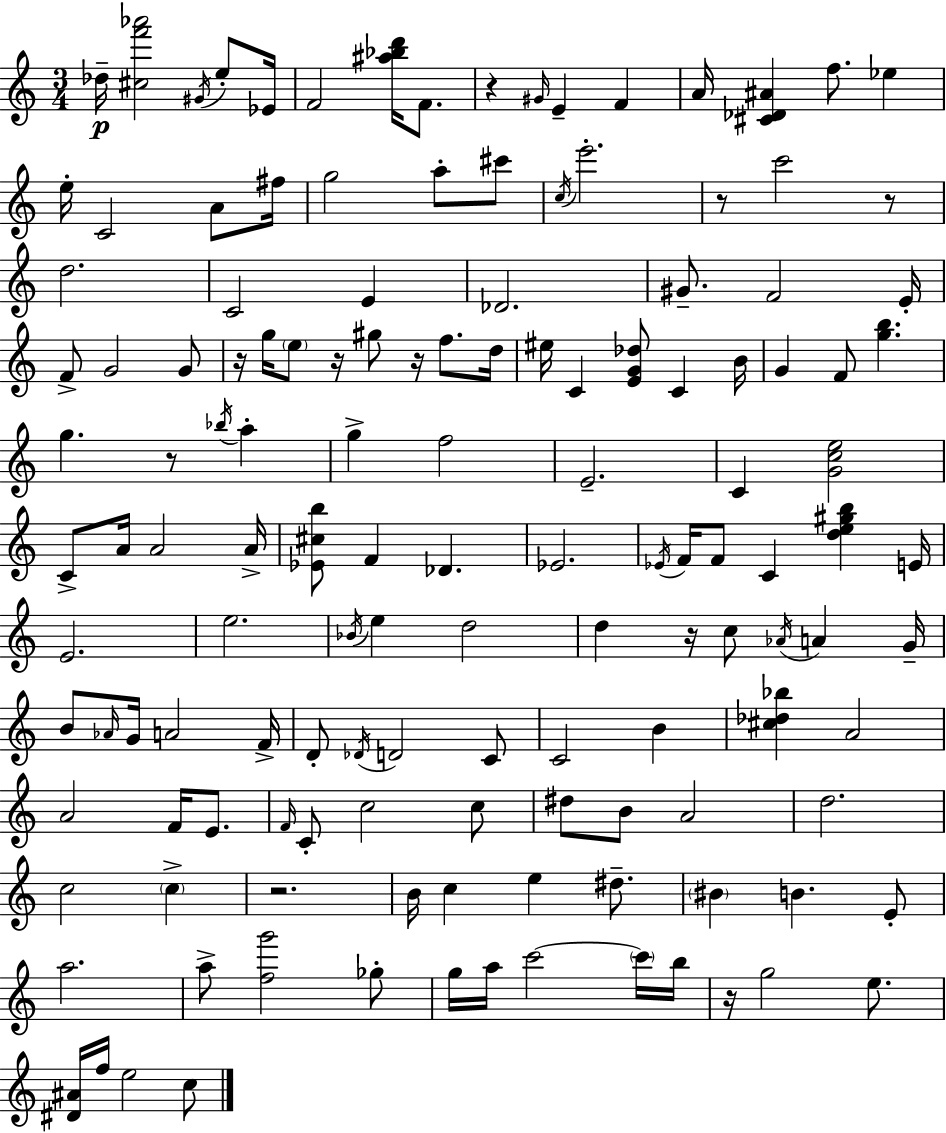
Db5/s [C#5,F6,Ab6]/h {G#4/s} E5/e Eb4/s F4/h [A#5,Bb5,D6]/s F4/e. R/q {G#4/s} E4/q F4/q A4/s [C#4,Db4,A#4]/q F5/e. Eb5/q E5/s C4/h A4/e F#5/s G5/h A5/e C#6/e {C5/s} E6/h. R/e C6/h R/e D5/h. C4/h E4/q Db4/h. G#4/e. F4/h E4/s F4/e G4/h G4/e R/s G5/s E5/e R/s G#5/e R/s F5/e. D5/s E#5/s C4/q [E4,G4,Db5]/e C4/q B4/s G4/q F4/e [G5,B5]/q. G5/q. R/e {Bb5/s} A5/q G5/q F5/h E4/h. C4/q [G4,C5,E5]/h C4/e A4/s A4/h A4/s [Eb4,C#5,B5]/e F4/q Db4/q. Eb4/h. {Eb4/s} F4/s F4/e C4/q [D5,E5,G#5,B5]/q E4/s E4/h. E5/h. {Bb4/s} E5/q D5/h D5/q R/s C5/e {Ab4/s} A4/q G4/s B4/e {Ab4/s} G4/s A4/h F4/s D4/e {Db4/s} D4/h C4/e C4/h B4/q [C#5,Db5,Bb5]/q A4/h A4/h F4/s E4/e. {F4/s} C4/e C5/h C5/e D#5/e B4/e A4/h D5/h. C5/h C5/q R/h. B4/s C5/q E5/q D#5/e. B#4/q B4/q. E4/e A5/h. A5/e [F5,G6]/h Gb5/e G5/s A5/s C6/h C6/s B5/s R/s G5/h E5/e. [D#4,A#4]/s F5/s E5/h C5/e